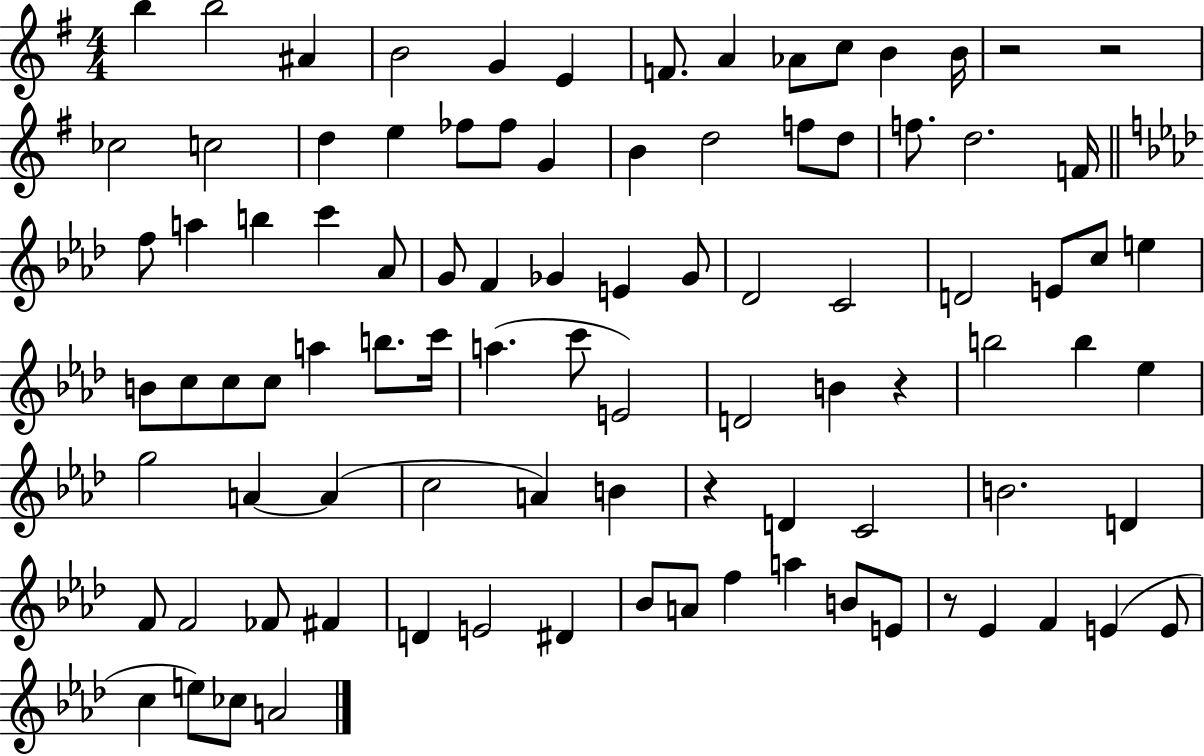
B5/q B5/h A#4/q B4/h G4/q E4/q F4/e. A4/q Ab4/e C5/e B4/q B4/s R/h R/h Cb5/h C5/h D5/q E5/q Fb5/e Fb5/e G4/q B4/q D5/h F5/e D5/e F5/e. D5/h. F4/s F5/e A5/q B5/q C6/q Ab4/e G4/e F4/q Gb4/q E4/q Gb4/e Db4/h C4/h D4/h E4/e C5/e E5/q B4/e C5/e C5/e C5/e A5/q B5/e. C6/s A5/q. C6/e E4/h D4/h B4/q R/q B5/h B5/q Eb5/q G5/h A4/q A4/q C5/h A4/q B4/q R/q D4/q C4/h B4/h. D4/q F4/e F4/h Fb4/e F#4/q D4/q E4/h D#4/q Bb4/e A4/e F5/q A5/q B4/e E4/e R/e Eb4/q F4/q E4/q E4/e C5/q E5/e Cb5/e A4/h